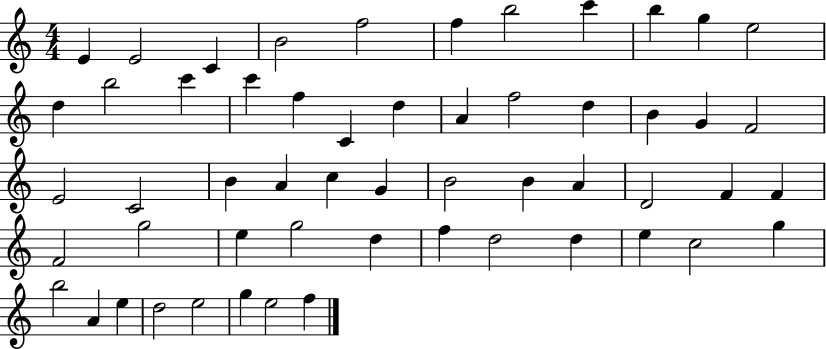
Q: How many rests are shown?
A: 0